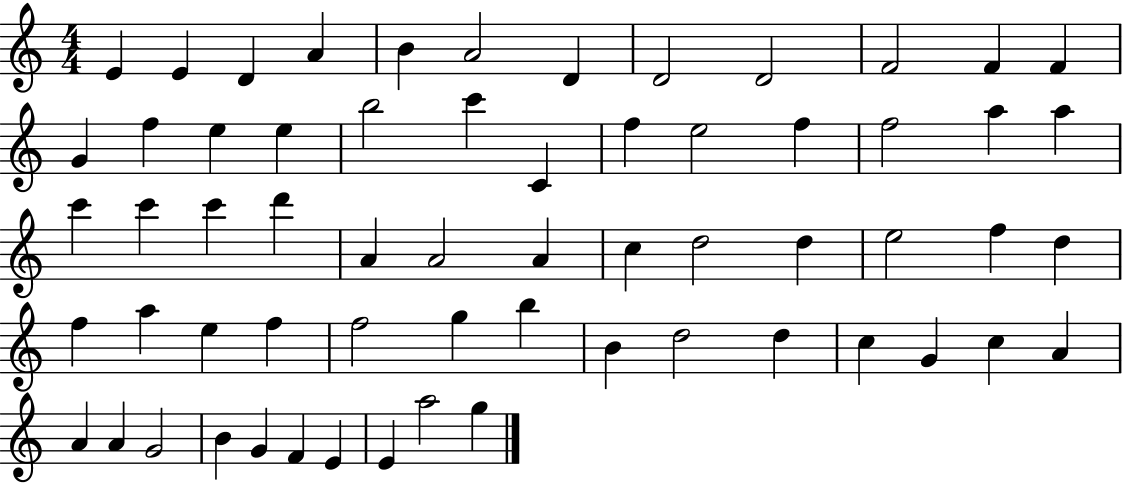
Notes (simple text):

E4/q E4/q D4/q A4/q B4/q A4/h D4/q D4/h D4/h F4/h F4/q F4/q G4/q F5/q E5/q E5/q B5/h C6/q C4/q F5/q E5/h F5/q F5/h A5/q A5/q C6/q C6/q C6/q D6/q A4/q A4/h A4/q C5/q D5/h D5/q E5/h F5/q D5/q F5/q A5/q E5/q F5/q F5/h G5/q B5/q B4/q D5/h D5/q C5/q G4/q C5/q A4/q A4/q A4/q G4/h B4/q G4/q F4/q E4/q E4/q A5/h G5/q